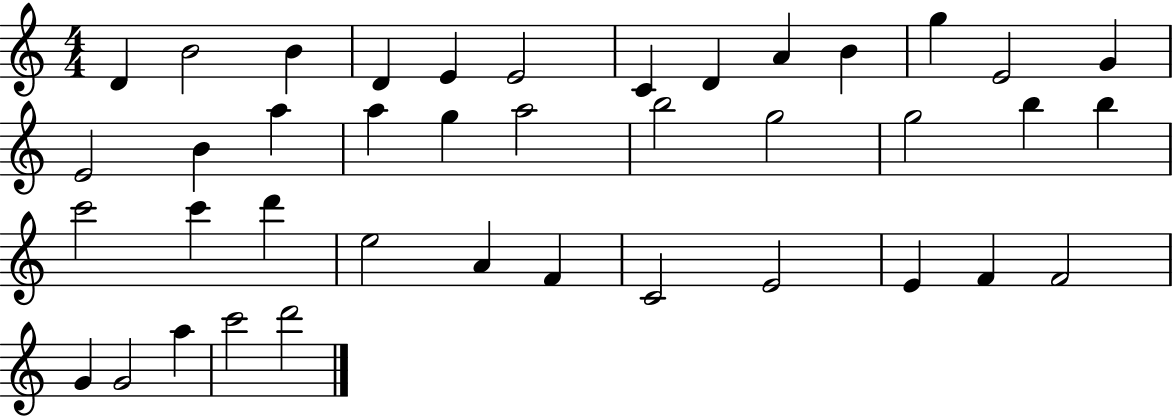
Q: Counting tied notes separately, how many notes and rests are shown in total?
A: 40